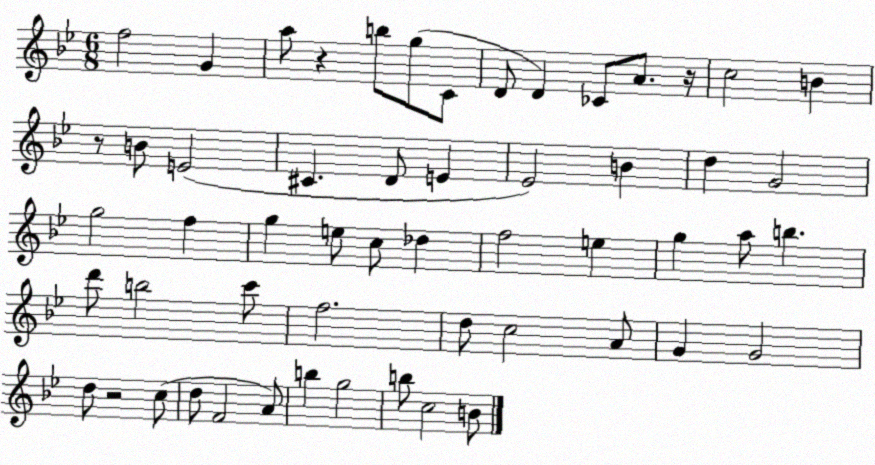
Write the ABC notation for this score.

X:1
T:
M:6/8
L:1/8
K:Bb
f4 G2 | a z2 =b (g C | D D2) _C A3/2 z/2 | c4 =B2 |
z =B (=E4 | ^C3 D =E2 | E4) =B2 | d2 G4 |
g4 f2 | g2 =e c _d2 | f4 =e2 | g2 a =b3 |
d' =b4 c' | f6 | d c4 A | G2 G4 |
d z4 (c | d F4 A) | =b2 g4 | =b c4 =B |]